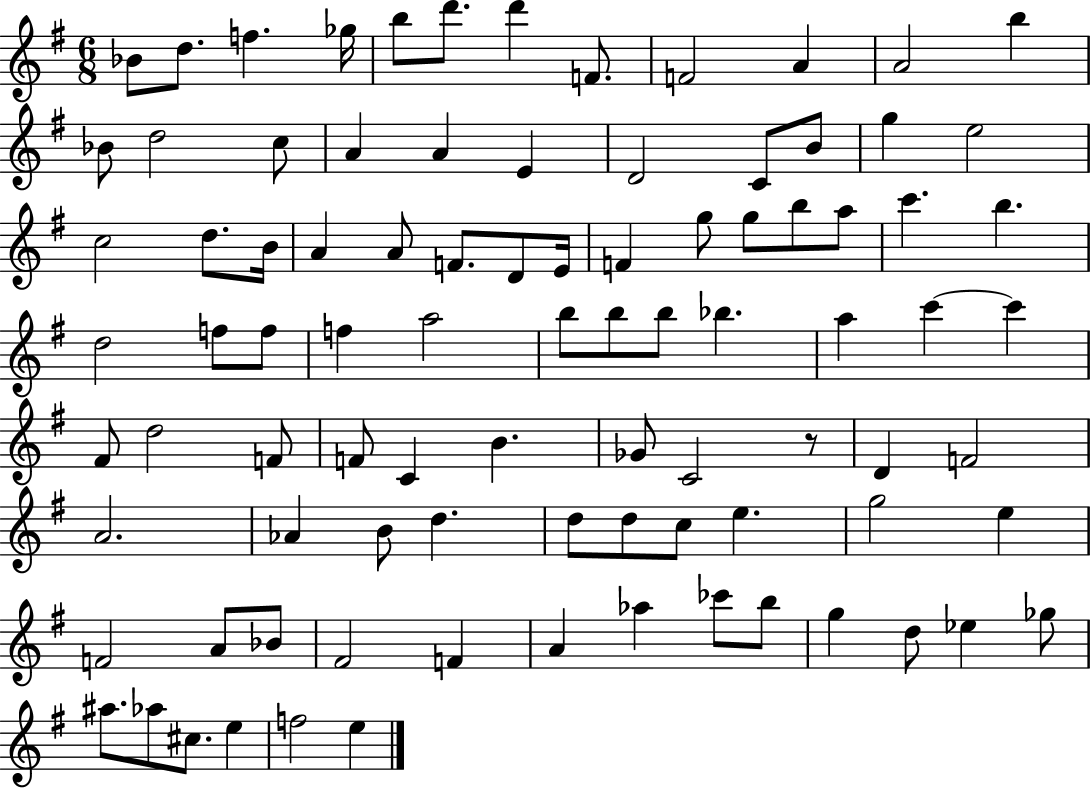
X:1
T:
M:6/8
L:1/8
K:G
_B d3/2 =f3 _g/2 | b d'3/2 d'2 =F3/2 | =F4 A2 | A4 b2 |
_B d4 c | A2 A2 E2 | D4 C B | g2 e4 |
c4 d3/2 B/2 | A2 A =F3/2 D E/2 | =F2 g g b a | c'3 b3 |
d4 =f =f | =f2 a4 | b b b _b3 | a2 c'2- c'2 |
F d4 =F | =F C2 B3 | _G C4 z | D2 =F4 |
A6 | _A2 B d3 | d d c e3 | g4 e2 |
=F4 A _B | F4 =F2 | A2 _a2 _c' b | g2 d _e2 _g |
^a3/2 _a ^c3/2 e2 | =f4 e2 |]